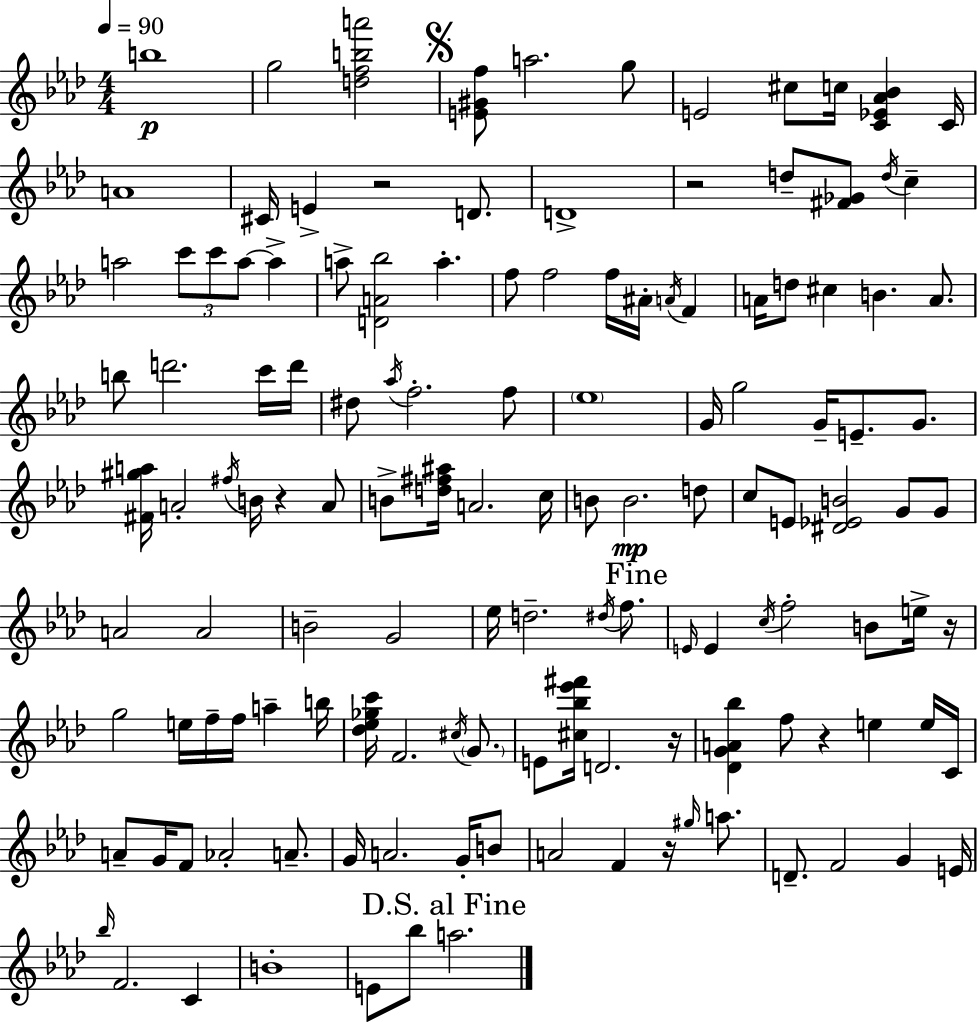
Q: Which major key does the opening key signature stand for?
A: Ab major